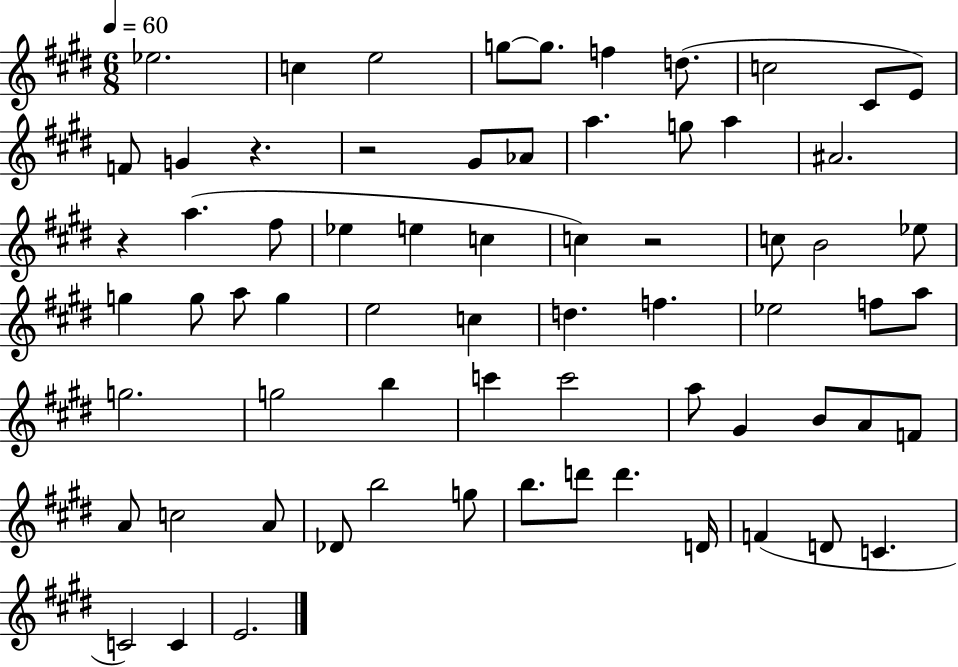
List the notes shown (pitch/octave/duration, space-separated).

Eb5/h. C5/q E5/h G5/e G5/e. F5/q D5/e. C5/h C#4/e E4/e F4/e G4/q R/q. R/h G#4/e Ab4/e A5/q. G5/e A5/q A#4/h. R/q A5/q. F#5/e Eb5/q E5/q C5/q C5/q R/h C5/e B4/h Eb5/e G5/q G5/e A5/e G5/q E5/h C5/q D5/q. F5/q. Eb5/h F5/e A5/e G5/h. G5/h B5/q C6/q C6/h A5/e G#4/q B4/e A4/e F4/e A4/e C5/h A4/e Db4/e B5/h G5/e B5/e. D6/e D6/q. D4/s F4/q D4/e C4/q. C4/h C4/q E4/h.